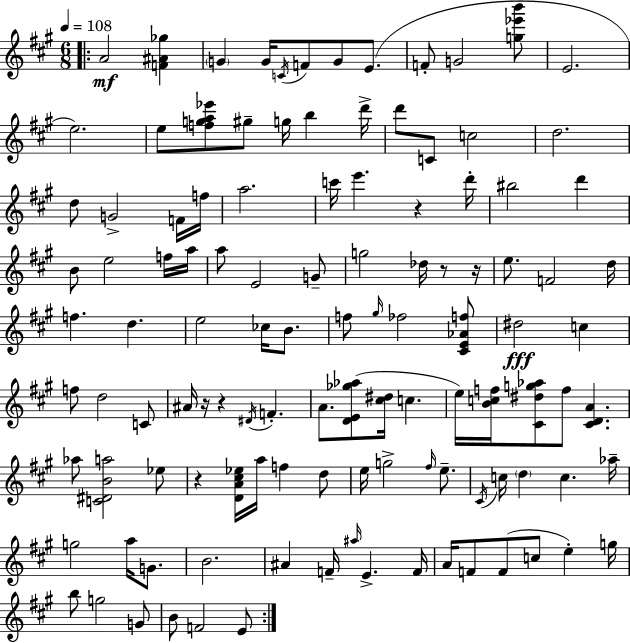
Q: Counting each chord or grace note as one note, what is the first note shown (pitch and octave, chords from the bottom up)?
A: A4